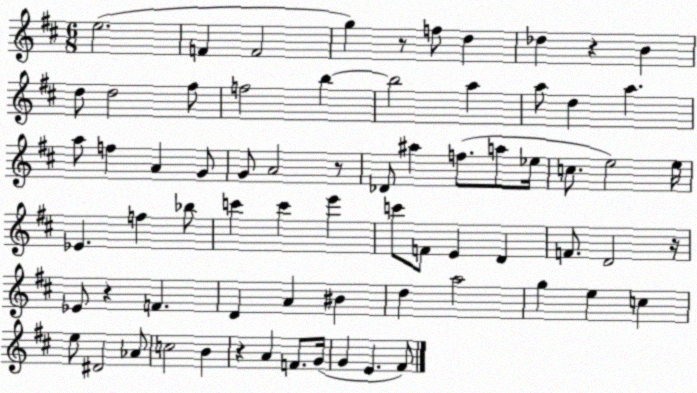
X:1
T:
M:6/8
L:1/8
K:D
(e6 | =F2 =F4 | g2) z =f d2 | _d2 z2 B2 |
d d4 f | =f4 b2- | b4 a2 | a d2 a3 |
a =f2 A2 G | G A4 z | _D ^a2 (=f3/2 =a _e/2 | =c3/2 e4) e/2 |
_E3 =f2 _b | =c'2 =c'2 e'2 | =c' =F E2 D2 | =F3/2 D4 z/2 |
_E z2 =F3 | D2 A2 ^B2 | d2 a4 | g2 e2 =c2 |
e ^D4 _A | =c4 B2 | z2 A2 =F3/2 (G/2 | G2 E3 F) |]